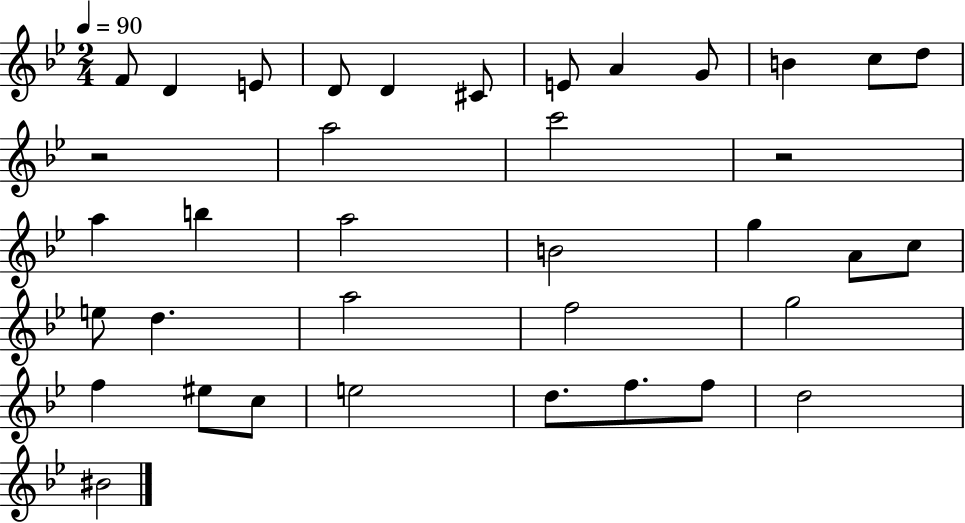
X:1
T:
M:2/4
L:1/8
Q:1/4=90
K:Bb
F D2 =E | D D2 ^C | =E A2 G | =B2 c d |
z4 | a4 | c'4 | z4 |
a2 =b2 | a4 | =B4 | g2 A c |
=e d3 | a4 | f4 | g4 |
f2 ^e c | =e4 | d3/2 f3/2 f | d4 |
^B4 |]